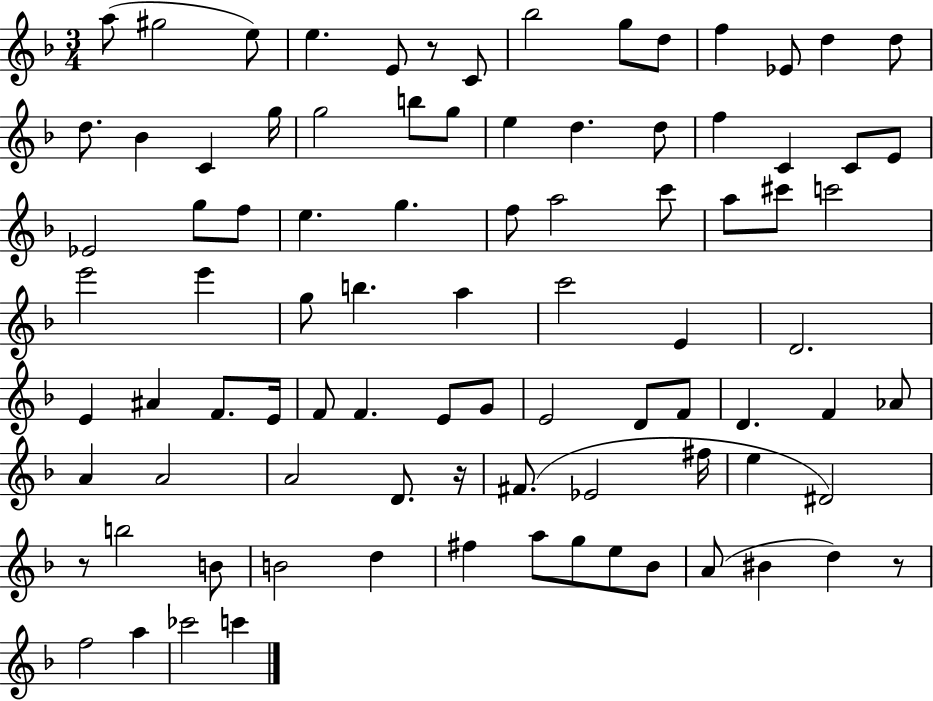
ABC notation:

X:1
T:
M:3/4
L:1/8
K:F
(a ^g4 e) | e3 E z C | b4 g d | f2 _E d2 d |
d3/2 B2 C2 g/2 | g4 =b g | e2 d3 d | f2 C2 C E |
_E4 g f | e3 g3 | f a4 c' | a ^c' =c'4 |
e'4 e'2 | g =b3 a2 | c'4 E2 | D6 |
E2 ^A2 F3/2 E/2 | F F3 E G | E4 D F | D3 F2 _A |
A2 A4 | A4 D3/2 z/2 | (^F3/2 _E4 ^f/2 | e2 ^D4) |
z =b4 =B | =B4 d2 | ^f2 a g e B | (A ^B2 d2) z |
f4 a2 | _c'4 =c'2 |]